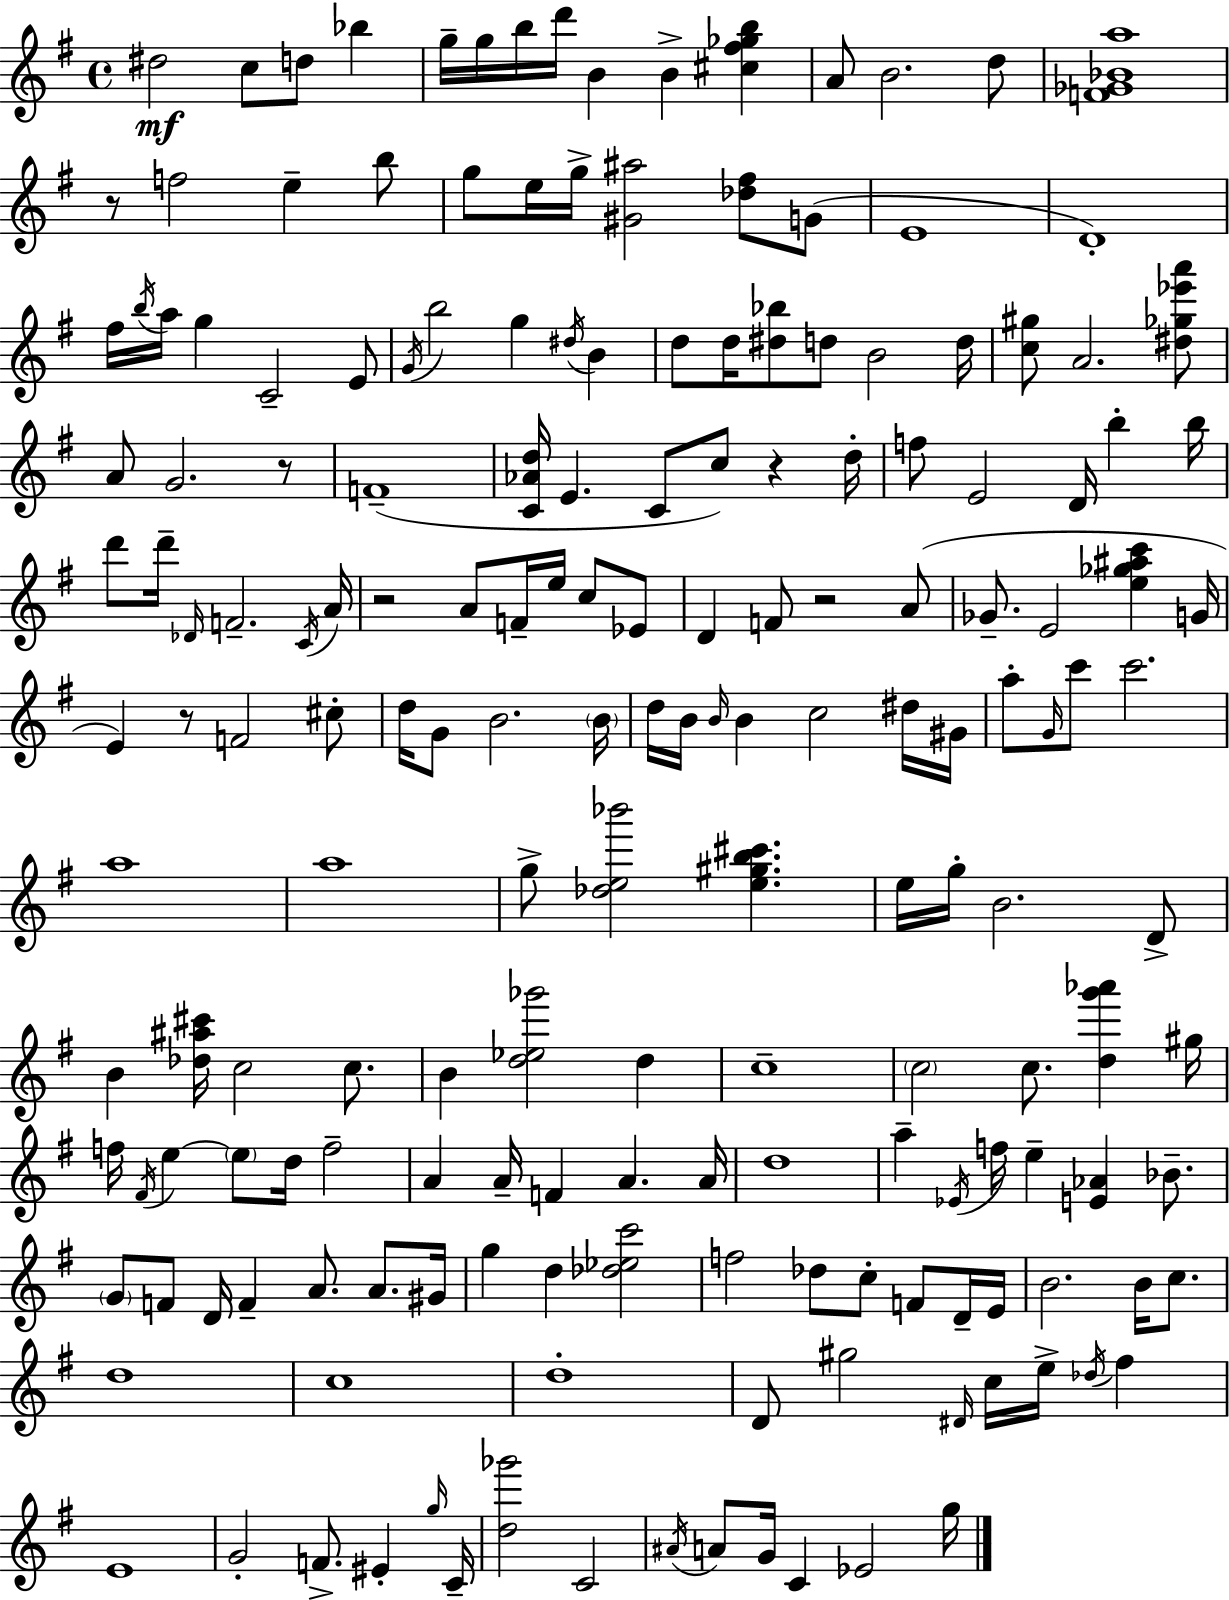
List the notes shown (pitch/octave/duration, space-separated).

D#5/h C5/e D5/e Bb5/q G5/s G5/s B5/s D6/s B4/q B4/q [C#5,F#5,Gb5,B5]/q A4/e B4/h. D5/e [F4,Gb4,Bb4,A5]/w R/e F5/h E5/q B5/e G5/e E5/s G5/s [G#4,A#5]/h [Db5,F#5]/e G4/e E4/w D4/w F#5/s {B5/s} A5/s G5/q C4/h E4/e {G4/s} B5/h G5/q {D#5/s} B4/q D5/e D5/s [D#5,Bb5]/e D5/e B4/h D5/s [C5,G#5]/e A4/h. [D#5,Gb5,Eb6,A6]/e A4/e G4/h. R/e F4/w [C4,Ab4,D5]/s E4/q. C4/e C5/e R/q D5/s F5/e E4/h D4/s B5/q B5/s D6/e D6/s {Db4/s} F4/h. {C4/s} A4/s R/h A4/e F4/s E5/s C5/e Eb4/e D4/q F4/e R/h A4/e Gb4/e. E4/h [E5,Gb5,A#5,C6]/q G4/s E4/q R/e F4/h C#5/e D5/s G4/e B4/h. B4/s D5/s B4/s {B4/s} B4/q C5/h D#5/s G#4/s A5/e {G4/s} C6/e C6/h. A5/w A5/w G5/e [Db5,E5,Bb6]/h [E5,G#5,B5,C#6]/q. E5/s G5/s B4/h. D4/e B4/q [Db5,A#5,C#6]/s C5/h C5/e. B4/q [D5,Eb5,Gb6]/h D5/q C5/w C5/h C5/e. [D5,G6,Ab6]/q G#5/s F5/s {F#4/s} E5/q E5/e D5/s F5/h A4/q A4/s F4/q A4/q. A4/s D5/w A5/q {Eb4/s} F5/s E5/q [E4,Ab4]/q Bb4/e. G4/e F4/e D4/s F4/q A4/e. A4/e. G#4/s G5/q D5/q [Db5,Eb5,C6]/h F5/h Db5/e C5/e F4/e D4/s E4/s B4/h. B4/s C5/e. D5/w C5/w D5/w D4/e G#5/h {D#4/s} C5/s E5/s {Db5/s} F#5/q E4/w G4/h F4/e. E#4/q {G5/s} C4/s [D5,Gb6]/h C4/h {A#4/s} A4/e G4/s C4/q Eb4/h G5/s